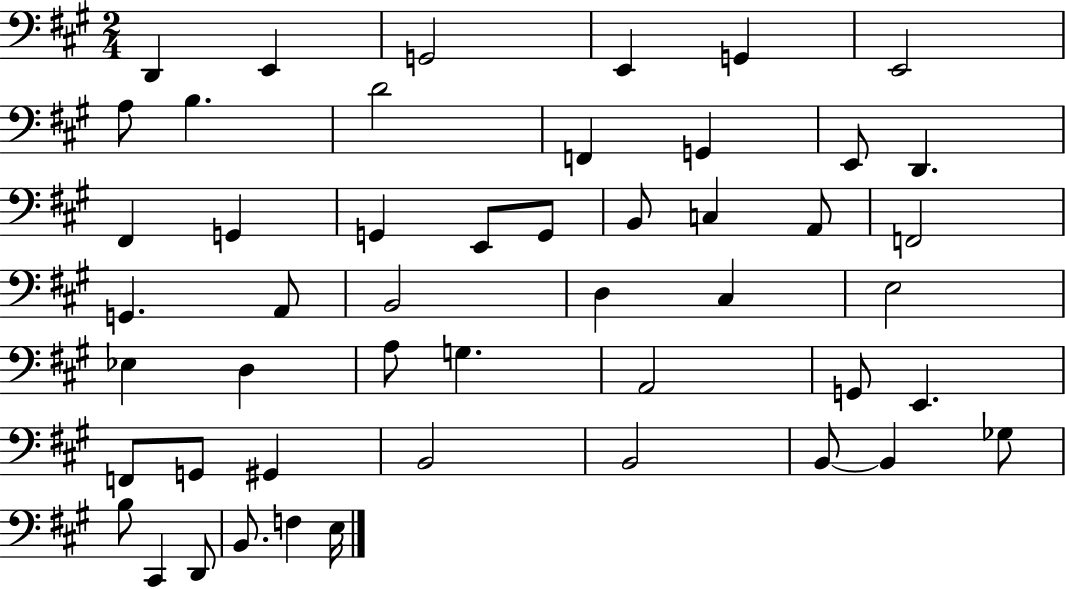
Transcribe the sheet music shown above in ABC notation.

X:1
T:
M:2/4
L:1/8
K:A clef=bass
D,,2 E,,2 | =G,,4 | E,,2 =G,,2 | E,,4 |
A, B,3 | D4 | =F,,2 =G,,2 | E,, D,,3 |
F,,2 =G,,2 | =G,,2 E,, =G,, | B,, =C,2 A,, | =F,,4 |
=G,,3 A,, | B,,4 | D,2 C,2 | E,4 |
_E,2 D,2 | A, =G,3 | A,,4 | =G,, E,,3 |
=F,, =G,, ^G,,2 | B,,4 | B,,4 | B,,- B,,2 _G, |
B, C,,2 D,, | B,,3/2 =F,2 E,/2 |]